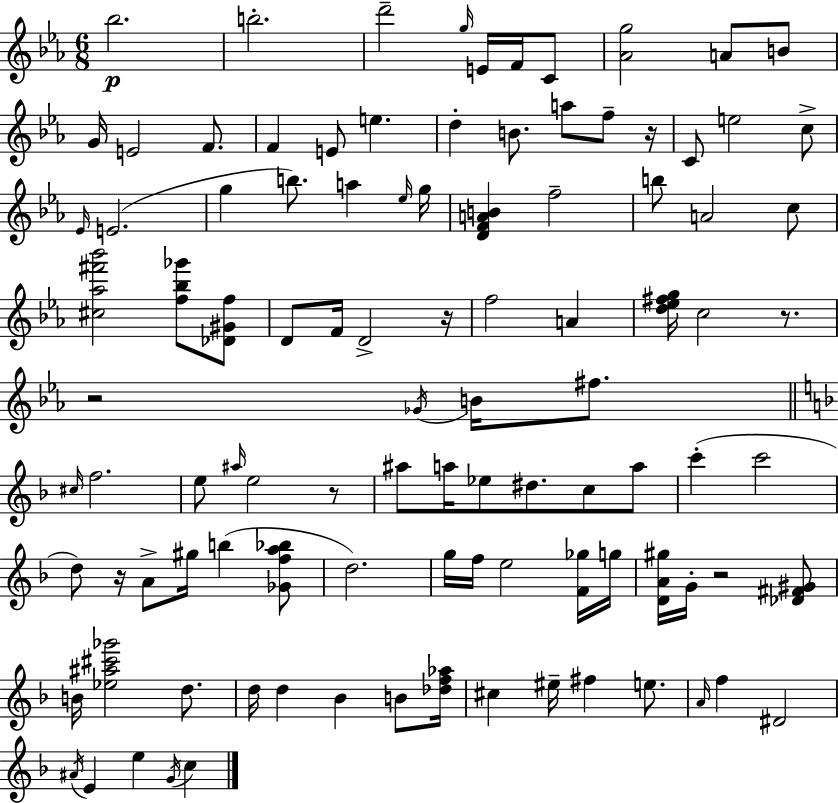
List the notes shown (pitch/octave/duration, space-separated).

Bb5/h. B5/h. D6/h {G5/s} E4/s F4/s C4/e [Ab4,G5]/h A4/e B4/e G4/s E4/h F4/e. F4/q E4/e E5/q. D5/q B4/e. A5/e F5/e R/s C4/e E5/h C5/e {Eb4/s} E4/h. G5/q B5/e. A5/q {Eb5/s} G5/s [D4,F4,A4,B4]/q F5/h B5/e A4/h C5/e [C#5,Ab5,F#6,Bb6]/h [F5,Bb5,Gb6]/e [Db4,G#4,F5]/e D4/e F4/s D4/h R/s F5/h A4/q [D5,Eb5,F#5,G5]/s C5/h R/e. R/h {Gb4/s} B4/s F#5/e. {C#5/s} F5/h. E5/e {A#5/s} E5/h R/e A#5/e A5/s Eb5/e D#5/e. C5/e A5/e C6/q C6/h D5/e R/s A4/e G#5/s B5/q [Gb4,F5,A5,Bb5]/e D5/h. G5/s F5/s E5/h [F4,Gb5]/s G5/s [D4,A4,G#5]/s G4/s R/h [Db4,F#4,G#4]/e B4/s [Eb5,A#5,C#6,Gb6]/h D5/e. D5/s D5/q Bb4/q B4/e [Db5,F5,Ab5]/s C#5/q E#5/s F#5/q E5/e. {A4/s} F5/q D#4/h {A#4/s} E4/q E5/q {G4/s} C5/q